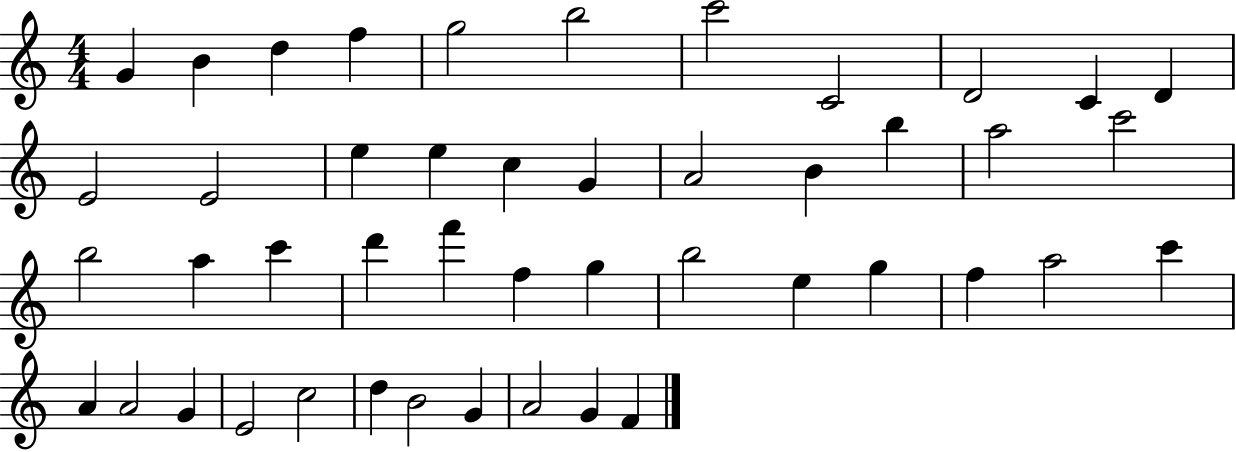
{
  \clef treble
  \numericTimeSignature
  \time 4/4
  \key c \major
  g'4 b'4 d''4 f''4 | g''2 b''2 | c'''2 c'2 | d'2 c'4 d'4 | \break e'2 e'2 | e''4 e''4 c''4 g'4 | a'2 b'4 b''4 | a''2 c'''2 | \break b''2 a''4 c'''4 | d'''4 f'''4 f''4 g''4 | b''2 e''4 g''4 | f''4 a''2 c'''4 | \break a'4 a'2 g'4 | e'2 c''2 | d''4 b'2 g'4 | a'2 g'4 f'4 | \break \bar "|."
}